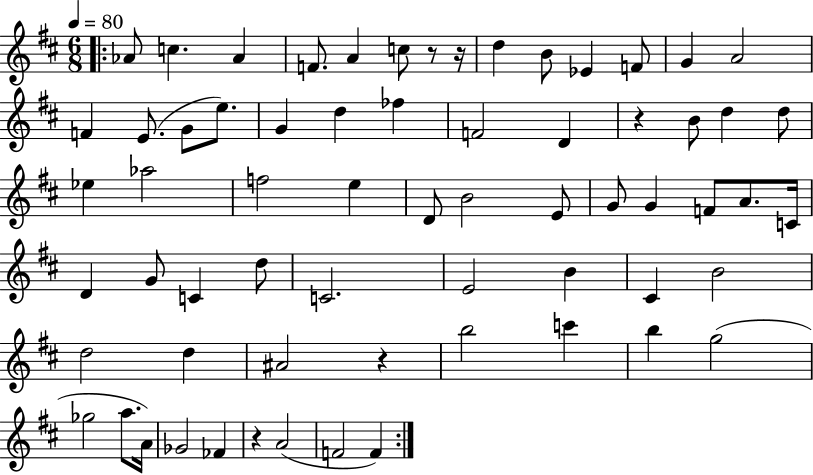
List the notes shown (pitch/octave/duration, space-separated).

Ab4/e C5/q. Ab4/q F4/e. A4/q C5/e R/e R/s D5/q B4/e Eb4/q F4/e G4/q A4/h F4/q E4/e. G4/e E5/e. G4/q D5/q Fb5/q F4/h D4/q R/q B4/e D5/q D5/e Eb5/q Ab5/h F5/h E5/q D4/e B4/h E4/e G4/e G4/q F4/e A4/e. C4/s D4/q G4/e C4/q D5/e C4/h. E4/h B4/q C#4/q B4/h D5/h D5/q A#4/h R/q B5/h C6/q B5/q G5/h Gb5/h A5/e. A4/s Gb4/h Fb4/q R/q A4/h F4/h F4/q